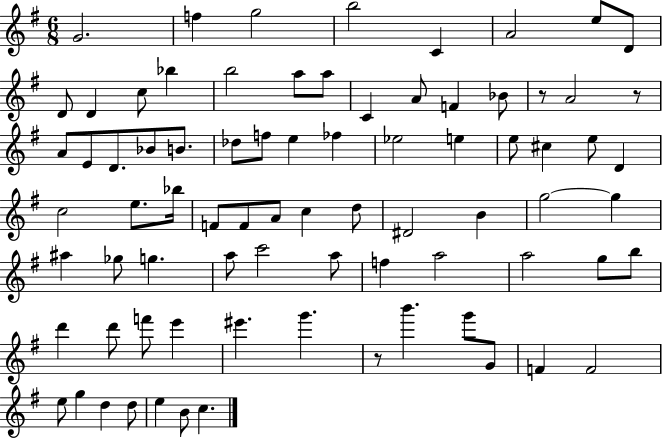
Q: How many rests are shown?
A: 3